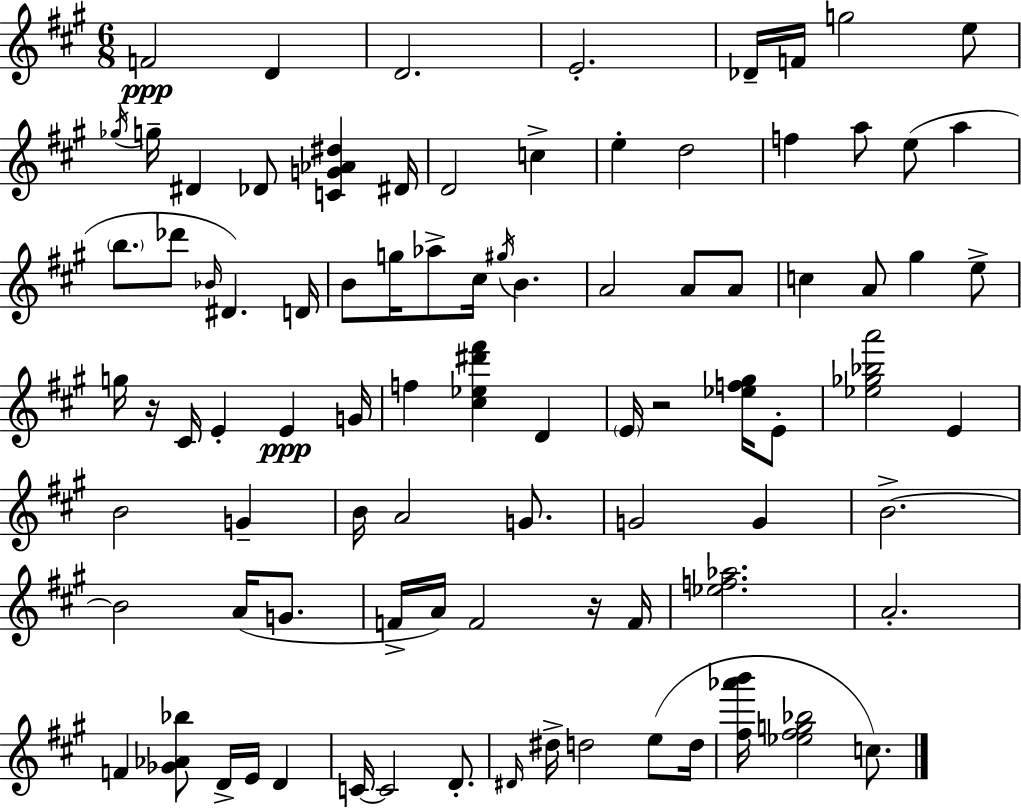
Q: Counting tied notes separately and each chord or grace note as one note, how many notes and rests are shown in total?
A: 89